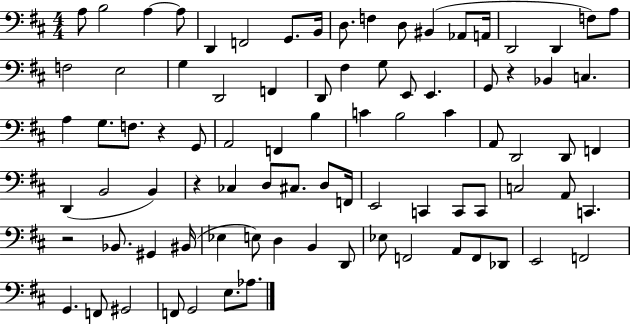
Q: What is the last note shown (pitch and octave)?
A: Ab3